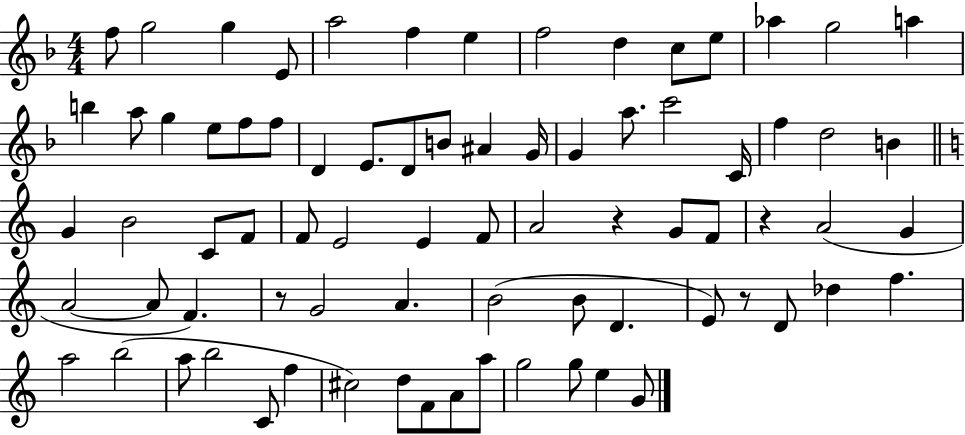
{
  \clef treble
  \numericTimeSignature
  \time 4/4
  \key f \major
  f''8 g''2 g''4 e'8 | a''2 f''4 e''4 | f''2 d''4 c''8 e''8 | aes''4 g''2 a''4 | \break b''4 a''8 g''4 e''8 f''8 f''8 | d'4 e'8. d'8 b'8 ais'4 g'16 | g'4 a''8. c'''2 c'16 | f''4 d''2 b'4 | \break \bar "||" \break \key c \major g'4 b'2 c'8 f'8 | f'8 e'2 e'4 f'8 | a'2 r4 g'8 f'8 | r4 a'2( g'4 | \break a'2~ a'8 f'4.) | r8 g'2 a'4. | b'2( b'8 d'4. | e'8) r8 d'8 des''4 f''4. | \break a''2 b''2( | a''8 b''2 c'8 f''4 | cis''2) d''8 f'8 a'8 a''8 | g''2 g''8 e''4 g'8 | \break \bar "|."
}